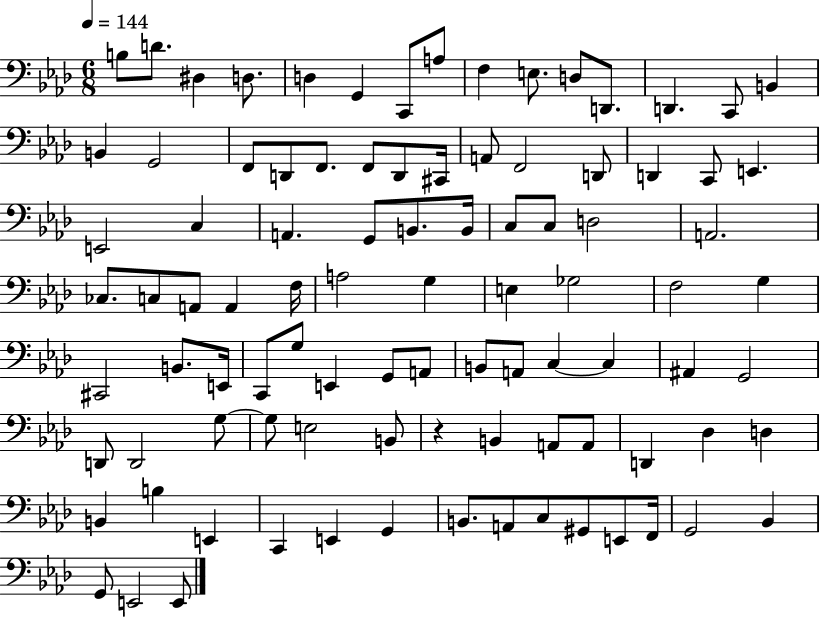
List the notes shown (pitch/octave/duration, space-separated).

B3/e D4/e. D#3/q D3/e. D3/q G2/q C2/e A3/e F3/q E3/e. D3/e D2/e. D2/q. C2/e B2/q B2/q G2/h F2/e D2/e F2/e. F2/e D2/e C#2/s A2/e F2/h D2/e D2/q C2/e E2/q. E2/h C3/q A2/q. G2/e B2/e. B2/s C3/e C3/e D3/h A2/h. Cb3/e. C3/e A2/e A2/q F3/s A3/h G3/q E3/q Gb3/h F3/h G3/q C#2/h B2/e. E2/s C2/e G3/e E2/q G2/e A2/e B2/e A2/e C3/q C3/q A#2/q G2/h D2/e D2/h G3/e G3/e E3/h B2/e R/q B2/q A2/e A2/e D2/q Db3/q D3/q B2/q B3/q E2/q C2/q E2/q G2/q B2/e. A2/e C3/e G#2/e E2/e F2/s G2/h Bb2/q G2/e E2/h E2/e